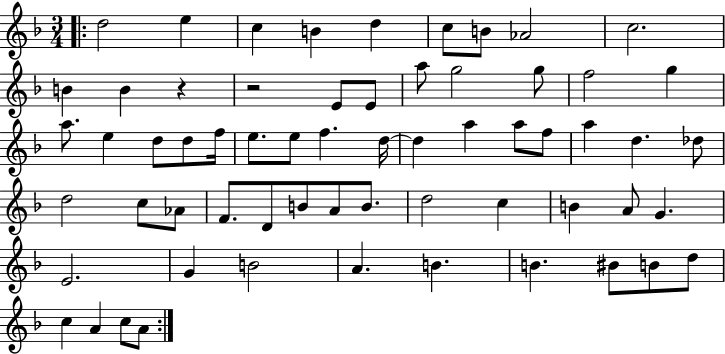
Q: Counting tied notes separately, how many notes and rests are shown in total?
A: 62